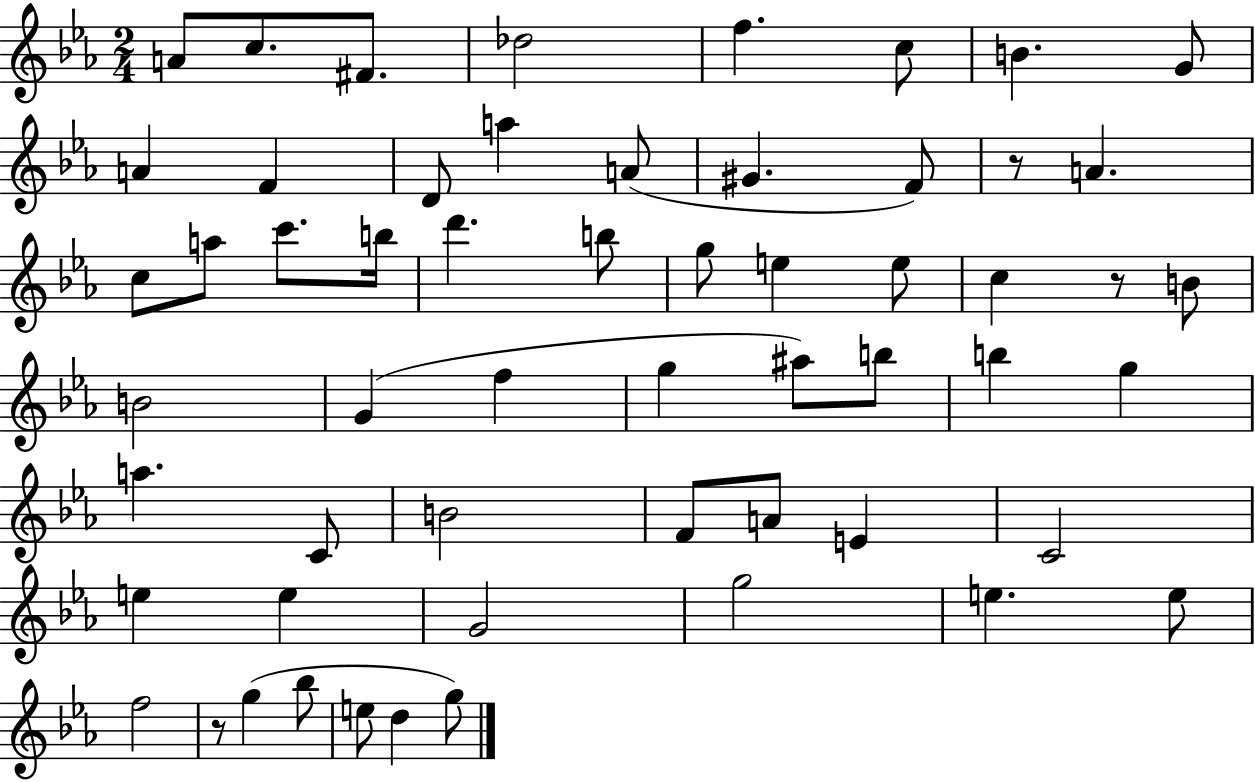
A4/e C5/e. F#4/e. Db5/h F5/q. C5/e B4/q. G4/e A4/q F4/q D4/e A5/q A4/e G#4/q. F4/e R/e A4/q. C5/e A5/e C6/e. B5/s D6/q. B5/e G5/e E5/q E5/e C5/q R/e B4/e B4/h G4/q F5/q G5/q A#5/e B5/e B5/q G5/q A5/q. C4/e B4/h F4/e A4/e E4/q C4/h E5/q E5/q G4/h G5/h E5/q. E5/e F5/h R/e G5/q Bb5/e E5/e D5/q G5/e